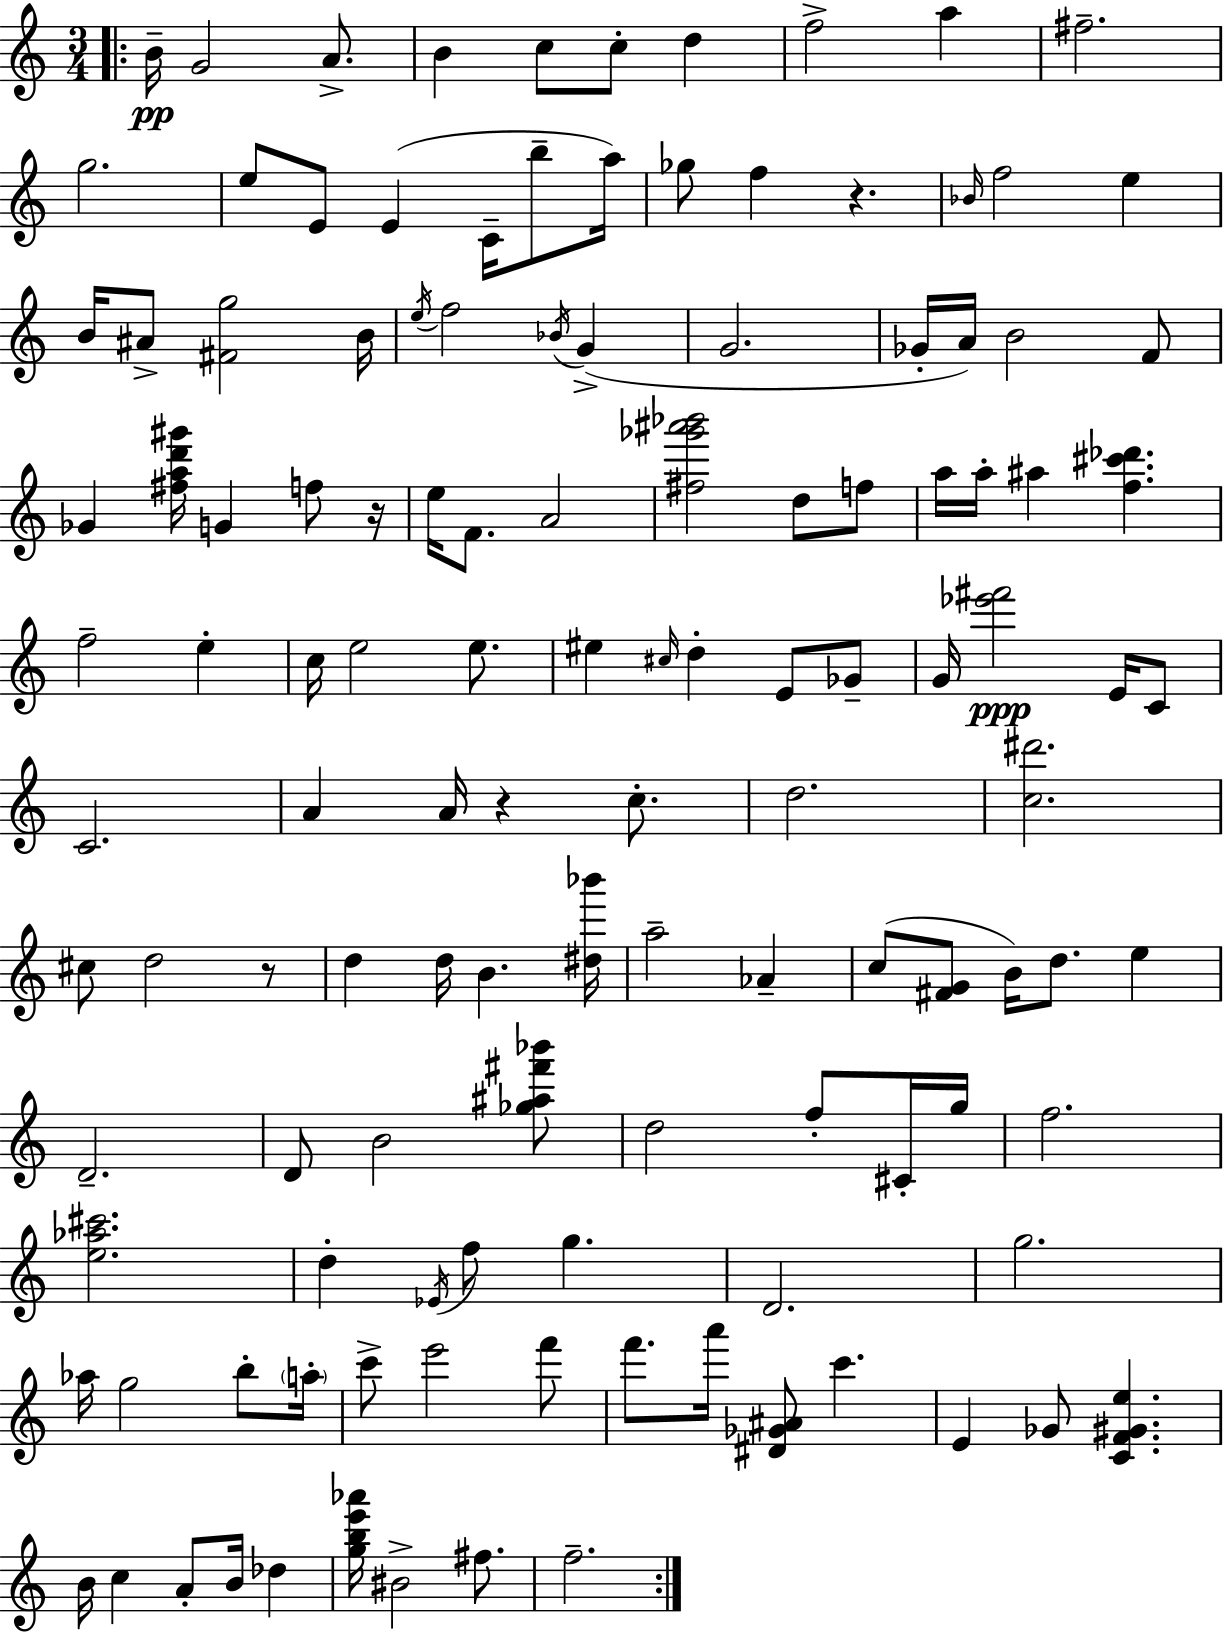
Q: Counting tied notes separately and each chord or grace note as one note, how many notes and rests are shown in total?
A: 125